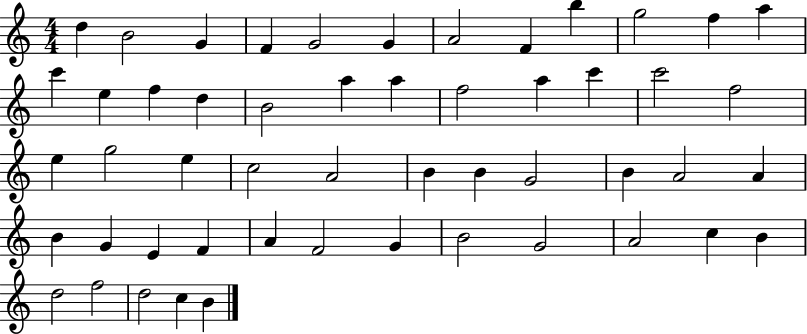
X:1
T:
M:4/4
L:1/8
K:C
d2 B4 G2 | F2 G4 G2 | A4 F2 b2 | g4 f2 a2 |
c'2 e2 f2 d2 | B4 a2 a2 | f4 a2 c'2 | c'4 f4 |
e2 g4 e2 | c4 A4 | B2 B2 G4 | B2 A4 A2 |
B2 G2 E2 F2 | A2 F4 G2 | B4 G4 | A4 c2 B2 |
d4 f4 | d4 c2 B2 |]